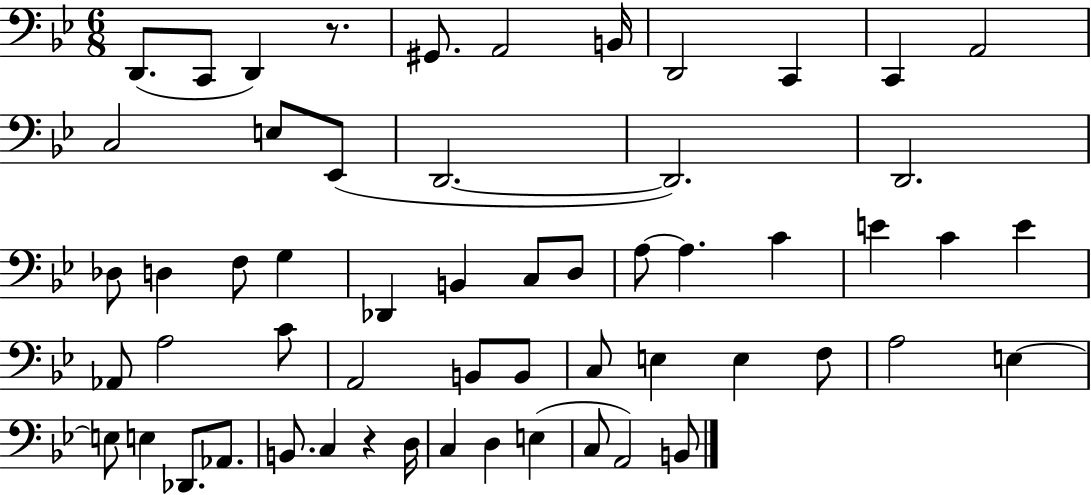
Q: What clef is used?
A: bass